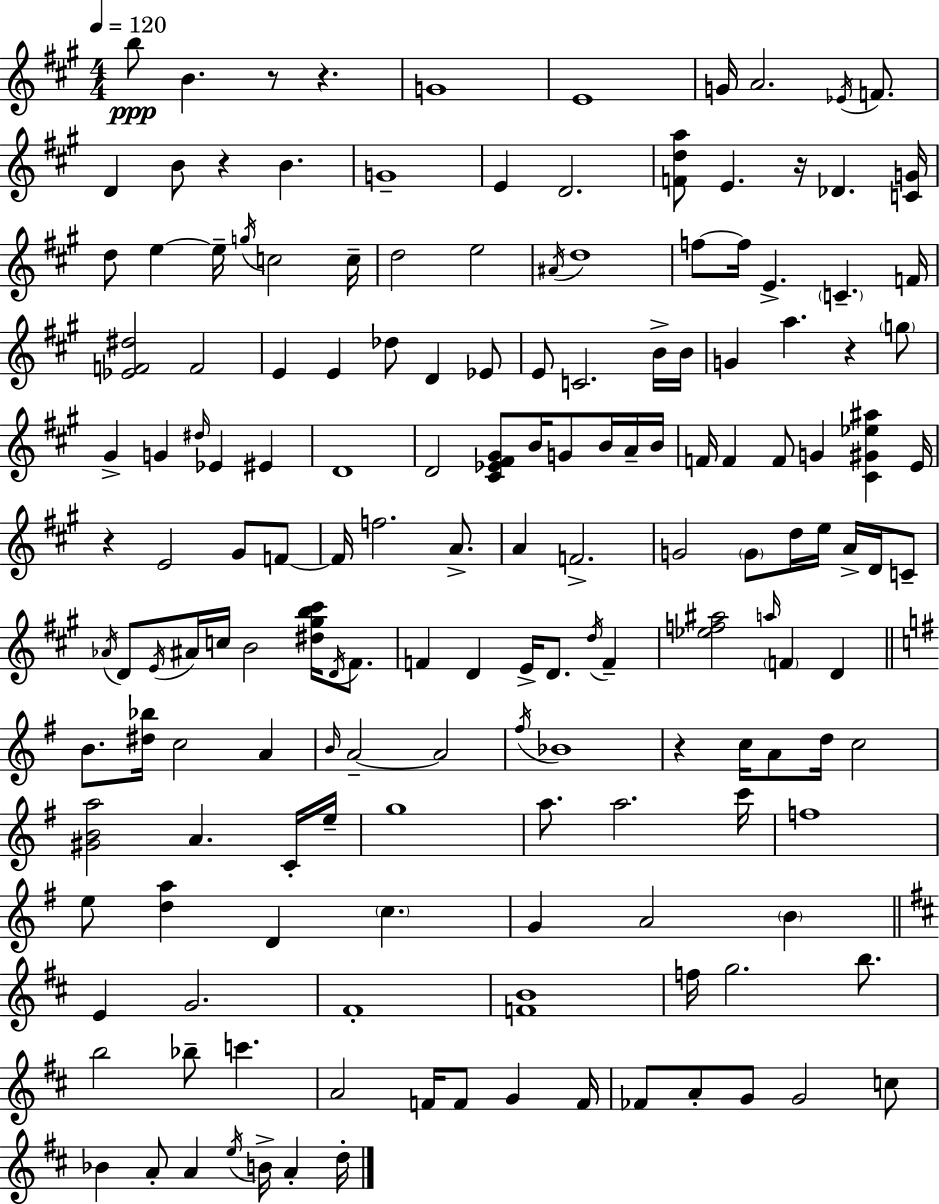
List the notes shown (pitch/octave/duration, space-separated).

B5/e B4/q. R/e R/q. G4/w E4/w G4/s A4/h. {Eb4/s} F4/e. D4/q B4/e R/q B4/q. G4/w E4/q D4/h. [F4,D5,A5]/e E4/q. R/s Db4/q. [C4,G4]/s D5/e E5/q E5/s {G5/s} C5/h C5/s D5/h E5/h {A#4/s} D5/w F5/e F5/s E4/q. C4/q. F4/s [Eb4,F4,D#5]/h F4/h E4/q E4/q Db5/e D4/q Eb4/e E4/e C4/h. B4/s B4/s G4/q A5/q. R/q G5/e G#4/q G4/q {D#5/s} Eb4/q E#4/q D4/w D4/h [C#4,Eb4,F#4,G#4]/e B4/s G4/e B4/s A4/s B4/s F4/s F4/q F4/e G4/q [C#4,G#4,Eb5,A#5]/q E4/s R/q E4/h G#4/e F4/e F4/s F5/h. A4/e. A4/q F4/h. G4/h G4/e D5/s E5/s A4/s D4/s C4/e {Ab4/s} D4/e {E4/s} A#4/s C5/s B4/h [D#5,G#5,B5,C#6]/s {D4/s} F#4/e. F4/q D4/q E4/s D4/e. {D5/s} F4/q [Eb5,F5,A#5]/h {A5/s} F4/q D4/q B4/e. [D#5,Bb5]/s C5/h A4/q {B4/s} A4/h A4/h {F#5/s} Bb4/w R/q C5/s A4/e D5/s C5/h [G#4,B4,A5]/h A4/q. C4/s E5/s G5/w A5/e. A5/h. C6/s F5/w E5/e [D5,A5]/q D4/q C5/q. G4/q A4/h B4/q E4/q G4/h. F#4/w [F4,B4]/w F5/s G5/h. B5/e. B5/h Bb5/e C6/q. A4/h F4/s F4/e G4/q F4/s Fb4/e A4/e G4/e G4/h C5/e Bb4/q A4/e A4/q {E5/s} B4/s A4/q D5/s